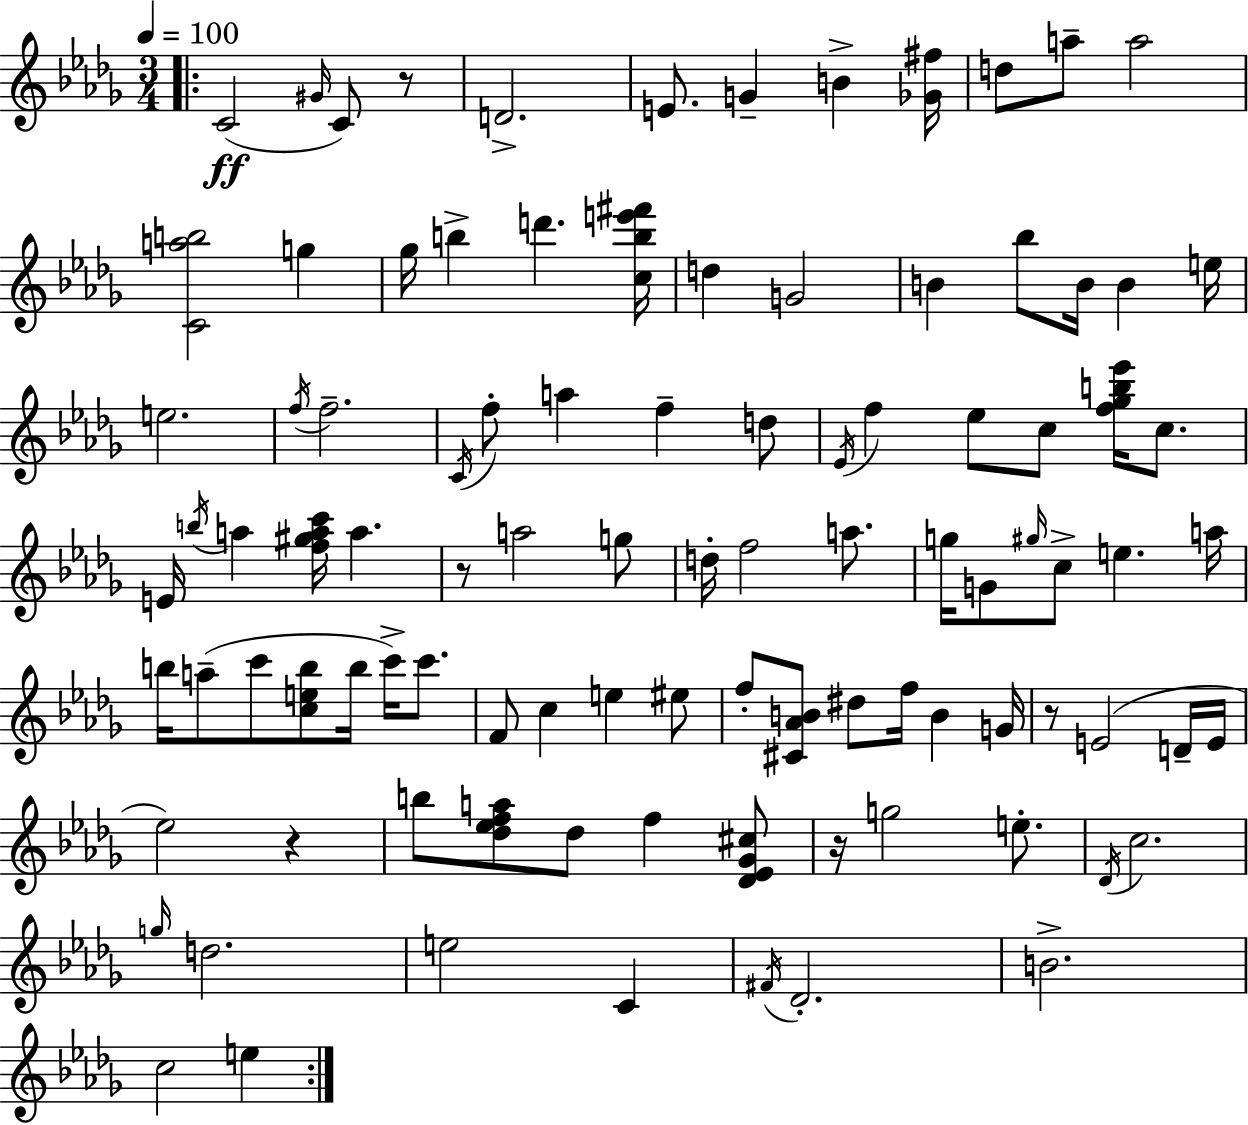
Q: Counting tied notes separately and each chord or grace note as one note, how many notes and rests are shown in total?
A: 98